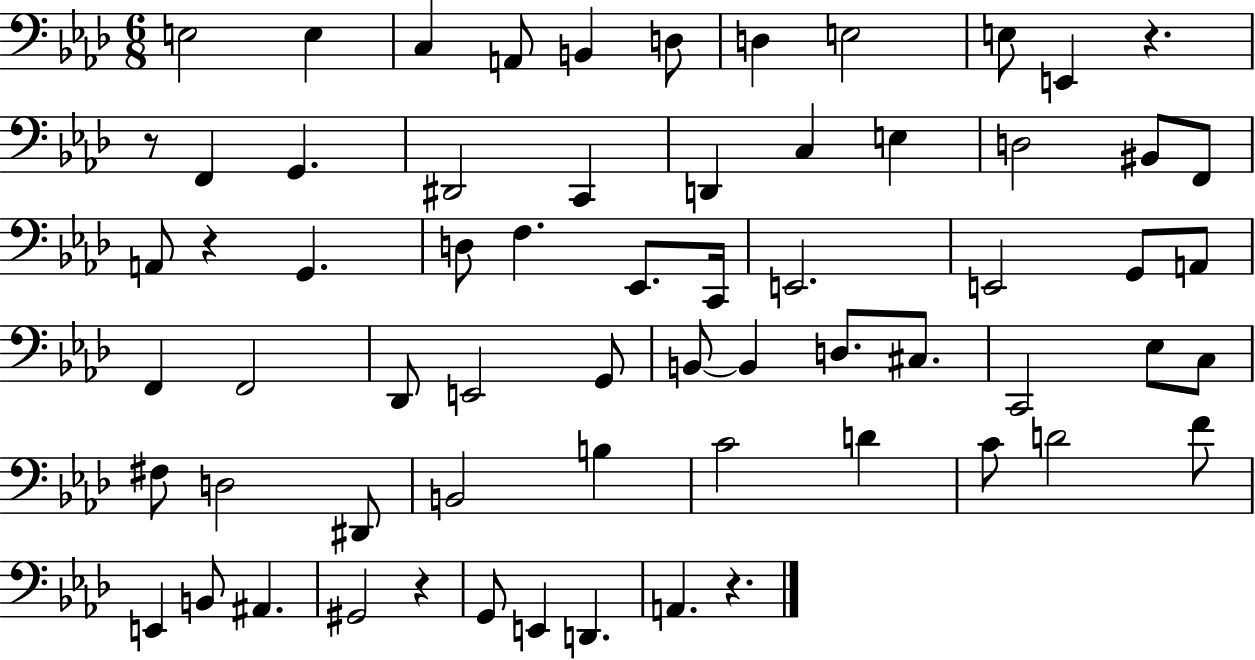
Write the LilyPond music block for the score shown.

{
  \clef bass
  \numericTimeSignature
  \time 6/8
  \key aes \major
  e2 e4 | c4 a,8 b,4 d8 | d4 e2 | e8 e,4 r4. | \break r8 f,4 g,4. | dis,2 c,4 | d,4 c4 e4 | d2 bis,8 f,8 | \break a,8 r4 g,4. | d8 f4. ees,8. c,16 | e,2. | e,2 g,8 a,8 | \break f,4 f,2 | des,8 e,2 g,8 | b,8~ b,4 d8. cis8. | c,2 ees8 c8 | \break fis8 d2 dis,8 | b,2 b4 | c'2 d'4 | c'8 d'2 f'8 | \break e,4 b,8 ais,4. | gis,2 r4 | g,8 e,4 d,4. | a,4. r4. | \break \bar "|."
}